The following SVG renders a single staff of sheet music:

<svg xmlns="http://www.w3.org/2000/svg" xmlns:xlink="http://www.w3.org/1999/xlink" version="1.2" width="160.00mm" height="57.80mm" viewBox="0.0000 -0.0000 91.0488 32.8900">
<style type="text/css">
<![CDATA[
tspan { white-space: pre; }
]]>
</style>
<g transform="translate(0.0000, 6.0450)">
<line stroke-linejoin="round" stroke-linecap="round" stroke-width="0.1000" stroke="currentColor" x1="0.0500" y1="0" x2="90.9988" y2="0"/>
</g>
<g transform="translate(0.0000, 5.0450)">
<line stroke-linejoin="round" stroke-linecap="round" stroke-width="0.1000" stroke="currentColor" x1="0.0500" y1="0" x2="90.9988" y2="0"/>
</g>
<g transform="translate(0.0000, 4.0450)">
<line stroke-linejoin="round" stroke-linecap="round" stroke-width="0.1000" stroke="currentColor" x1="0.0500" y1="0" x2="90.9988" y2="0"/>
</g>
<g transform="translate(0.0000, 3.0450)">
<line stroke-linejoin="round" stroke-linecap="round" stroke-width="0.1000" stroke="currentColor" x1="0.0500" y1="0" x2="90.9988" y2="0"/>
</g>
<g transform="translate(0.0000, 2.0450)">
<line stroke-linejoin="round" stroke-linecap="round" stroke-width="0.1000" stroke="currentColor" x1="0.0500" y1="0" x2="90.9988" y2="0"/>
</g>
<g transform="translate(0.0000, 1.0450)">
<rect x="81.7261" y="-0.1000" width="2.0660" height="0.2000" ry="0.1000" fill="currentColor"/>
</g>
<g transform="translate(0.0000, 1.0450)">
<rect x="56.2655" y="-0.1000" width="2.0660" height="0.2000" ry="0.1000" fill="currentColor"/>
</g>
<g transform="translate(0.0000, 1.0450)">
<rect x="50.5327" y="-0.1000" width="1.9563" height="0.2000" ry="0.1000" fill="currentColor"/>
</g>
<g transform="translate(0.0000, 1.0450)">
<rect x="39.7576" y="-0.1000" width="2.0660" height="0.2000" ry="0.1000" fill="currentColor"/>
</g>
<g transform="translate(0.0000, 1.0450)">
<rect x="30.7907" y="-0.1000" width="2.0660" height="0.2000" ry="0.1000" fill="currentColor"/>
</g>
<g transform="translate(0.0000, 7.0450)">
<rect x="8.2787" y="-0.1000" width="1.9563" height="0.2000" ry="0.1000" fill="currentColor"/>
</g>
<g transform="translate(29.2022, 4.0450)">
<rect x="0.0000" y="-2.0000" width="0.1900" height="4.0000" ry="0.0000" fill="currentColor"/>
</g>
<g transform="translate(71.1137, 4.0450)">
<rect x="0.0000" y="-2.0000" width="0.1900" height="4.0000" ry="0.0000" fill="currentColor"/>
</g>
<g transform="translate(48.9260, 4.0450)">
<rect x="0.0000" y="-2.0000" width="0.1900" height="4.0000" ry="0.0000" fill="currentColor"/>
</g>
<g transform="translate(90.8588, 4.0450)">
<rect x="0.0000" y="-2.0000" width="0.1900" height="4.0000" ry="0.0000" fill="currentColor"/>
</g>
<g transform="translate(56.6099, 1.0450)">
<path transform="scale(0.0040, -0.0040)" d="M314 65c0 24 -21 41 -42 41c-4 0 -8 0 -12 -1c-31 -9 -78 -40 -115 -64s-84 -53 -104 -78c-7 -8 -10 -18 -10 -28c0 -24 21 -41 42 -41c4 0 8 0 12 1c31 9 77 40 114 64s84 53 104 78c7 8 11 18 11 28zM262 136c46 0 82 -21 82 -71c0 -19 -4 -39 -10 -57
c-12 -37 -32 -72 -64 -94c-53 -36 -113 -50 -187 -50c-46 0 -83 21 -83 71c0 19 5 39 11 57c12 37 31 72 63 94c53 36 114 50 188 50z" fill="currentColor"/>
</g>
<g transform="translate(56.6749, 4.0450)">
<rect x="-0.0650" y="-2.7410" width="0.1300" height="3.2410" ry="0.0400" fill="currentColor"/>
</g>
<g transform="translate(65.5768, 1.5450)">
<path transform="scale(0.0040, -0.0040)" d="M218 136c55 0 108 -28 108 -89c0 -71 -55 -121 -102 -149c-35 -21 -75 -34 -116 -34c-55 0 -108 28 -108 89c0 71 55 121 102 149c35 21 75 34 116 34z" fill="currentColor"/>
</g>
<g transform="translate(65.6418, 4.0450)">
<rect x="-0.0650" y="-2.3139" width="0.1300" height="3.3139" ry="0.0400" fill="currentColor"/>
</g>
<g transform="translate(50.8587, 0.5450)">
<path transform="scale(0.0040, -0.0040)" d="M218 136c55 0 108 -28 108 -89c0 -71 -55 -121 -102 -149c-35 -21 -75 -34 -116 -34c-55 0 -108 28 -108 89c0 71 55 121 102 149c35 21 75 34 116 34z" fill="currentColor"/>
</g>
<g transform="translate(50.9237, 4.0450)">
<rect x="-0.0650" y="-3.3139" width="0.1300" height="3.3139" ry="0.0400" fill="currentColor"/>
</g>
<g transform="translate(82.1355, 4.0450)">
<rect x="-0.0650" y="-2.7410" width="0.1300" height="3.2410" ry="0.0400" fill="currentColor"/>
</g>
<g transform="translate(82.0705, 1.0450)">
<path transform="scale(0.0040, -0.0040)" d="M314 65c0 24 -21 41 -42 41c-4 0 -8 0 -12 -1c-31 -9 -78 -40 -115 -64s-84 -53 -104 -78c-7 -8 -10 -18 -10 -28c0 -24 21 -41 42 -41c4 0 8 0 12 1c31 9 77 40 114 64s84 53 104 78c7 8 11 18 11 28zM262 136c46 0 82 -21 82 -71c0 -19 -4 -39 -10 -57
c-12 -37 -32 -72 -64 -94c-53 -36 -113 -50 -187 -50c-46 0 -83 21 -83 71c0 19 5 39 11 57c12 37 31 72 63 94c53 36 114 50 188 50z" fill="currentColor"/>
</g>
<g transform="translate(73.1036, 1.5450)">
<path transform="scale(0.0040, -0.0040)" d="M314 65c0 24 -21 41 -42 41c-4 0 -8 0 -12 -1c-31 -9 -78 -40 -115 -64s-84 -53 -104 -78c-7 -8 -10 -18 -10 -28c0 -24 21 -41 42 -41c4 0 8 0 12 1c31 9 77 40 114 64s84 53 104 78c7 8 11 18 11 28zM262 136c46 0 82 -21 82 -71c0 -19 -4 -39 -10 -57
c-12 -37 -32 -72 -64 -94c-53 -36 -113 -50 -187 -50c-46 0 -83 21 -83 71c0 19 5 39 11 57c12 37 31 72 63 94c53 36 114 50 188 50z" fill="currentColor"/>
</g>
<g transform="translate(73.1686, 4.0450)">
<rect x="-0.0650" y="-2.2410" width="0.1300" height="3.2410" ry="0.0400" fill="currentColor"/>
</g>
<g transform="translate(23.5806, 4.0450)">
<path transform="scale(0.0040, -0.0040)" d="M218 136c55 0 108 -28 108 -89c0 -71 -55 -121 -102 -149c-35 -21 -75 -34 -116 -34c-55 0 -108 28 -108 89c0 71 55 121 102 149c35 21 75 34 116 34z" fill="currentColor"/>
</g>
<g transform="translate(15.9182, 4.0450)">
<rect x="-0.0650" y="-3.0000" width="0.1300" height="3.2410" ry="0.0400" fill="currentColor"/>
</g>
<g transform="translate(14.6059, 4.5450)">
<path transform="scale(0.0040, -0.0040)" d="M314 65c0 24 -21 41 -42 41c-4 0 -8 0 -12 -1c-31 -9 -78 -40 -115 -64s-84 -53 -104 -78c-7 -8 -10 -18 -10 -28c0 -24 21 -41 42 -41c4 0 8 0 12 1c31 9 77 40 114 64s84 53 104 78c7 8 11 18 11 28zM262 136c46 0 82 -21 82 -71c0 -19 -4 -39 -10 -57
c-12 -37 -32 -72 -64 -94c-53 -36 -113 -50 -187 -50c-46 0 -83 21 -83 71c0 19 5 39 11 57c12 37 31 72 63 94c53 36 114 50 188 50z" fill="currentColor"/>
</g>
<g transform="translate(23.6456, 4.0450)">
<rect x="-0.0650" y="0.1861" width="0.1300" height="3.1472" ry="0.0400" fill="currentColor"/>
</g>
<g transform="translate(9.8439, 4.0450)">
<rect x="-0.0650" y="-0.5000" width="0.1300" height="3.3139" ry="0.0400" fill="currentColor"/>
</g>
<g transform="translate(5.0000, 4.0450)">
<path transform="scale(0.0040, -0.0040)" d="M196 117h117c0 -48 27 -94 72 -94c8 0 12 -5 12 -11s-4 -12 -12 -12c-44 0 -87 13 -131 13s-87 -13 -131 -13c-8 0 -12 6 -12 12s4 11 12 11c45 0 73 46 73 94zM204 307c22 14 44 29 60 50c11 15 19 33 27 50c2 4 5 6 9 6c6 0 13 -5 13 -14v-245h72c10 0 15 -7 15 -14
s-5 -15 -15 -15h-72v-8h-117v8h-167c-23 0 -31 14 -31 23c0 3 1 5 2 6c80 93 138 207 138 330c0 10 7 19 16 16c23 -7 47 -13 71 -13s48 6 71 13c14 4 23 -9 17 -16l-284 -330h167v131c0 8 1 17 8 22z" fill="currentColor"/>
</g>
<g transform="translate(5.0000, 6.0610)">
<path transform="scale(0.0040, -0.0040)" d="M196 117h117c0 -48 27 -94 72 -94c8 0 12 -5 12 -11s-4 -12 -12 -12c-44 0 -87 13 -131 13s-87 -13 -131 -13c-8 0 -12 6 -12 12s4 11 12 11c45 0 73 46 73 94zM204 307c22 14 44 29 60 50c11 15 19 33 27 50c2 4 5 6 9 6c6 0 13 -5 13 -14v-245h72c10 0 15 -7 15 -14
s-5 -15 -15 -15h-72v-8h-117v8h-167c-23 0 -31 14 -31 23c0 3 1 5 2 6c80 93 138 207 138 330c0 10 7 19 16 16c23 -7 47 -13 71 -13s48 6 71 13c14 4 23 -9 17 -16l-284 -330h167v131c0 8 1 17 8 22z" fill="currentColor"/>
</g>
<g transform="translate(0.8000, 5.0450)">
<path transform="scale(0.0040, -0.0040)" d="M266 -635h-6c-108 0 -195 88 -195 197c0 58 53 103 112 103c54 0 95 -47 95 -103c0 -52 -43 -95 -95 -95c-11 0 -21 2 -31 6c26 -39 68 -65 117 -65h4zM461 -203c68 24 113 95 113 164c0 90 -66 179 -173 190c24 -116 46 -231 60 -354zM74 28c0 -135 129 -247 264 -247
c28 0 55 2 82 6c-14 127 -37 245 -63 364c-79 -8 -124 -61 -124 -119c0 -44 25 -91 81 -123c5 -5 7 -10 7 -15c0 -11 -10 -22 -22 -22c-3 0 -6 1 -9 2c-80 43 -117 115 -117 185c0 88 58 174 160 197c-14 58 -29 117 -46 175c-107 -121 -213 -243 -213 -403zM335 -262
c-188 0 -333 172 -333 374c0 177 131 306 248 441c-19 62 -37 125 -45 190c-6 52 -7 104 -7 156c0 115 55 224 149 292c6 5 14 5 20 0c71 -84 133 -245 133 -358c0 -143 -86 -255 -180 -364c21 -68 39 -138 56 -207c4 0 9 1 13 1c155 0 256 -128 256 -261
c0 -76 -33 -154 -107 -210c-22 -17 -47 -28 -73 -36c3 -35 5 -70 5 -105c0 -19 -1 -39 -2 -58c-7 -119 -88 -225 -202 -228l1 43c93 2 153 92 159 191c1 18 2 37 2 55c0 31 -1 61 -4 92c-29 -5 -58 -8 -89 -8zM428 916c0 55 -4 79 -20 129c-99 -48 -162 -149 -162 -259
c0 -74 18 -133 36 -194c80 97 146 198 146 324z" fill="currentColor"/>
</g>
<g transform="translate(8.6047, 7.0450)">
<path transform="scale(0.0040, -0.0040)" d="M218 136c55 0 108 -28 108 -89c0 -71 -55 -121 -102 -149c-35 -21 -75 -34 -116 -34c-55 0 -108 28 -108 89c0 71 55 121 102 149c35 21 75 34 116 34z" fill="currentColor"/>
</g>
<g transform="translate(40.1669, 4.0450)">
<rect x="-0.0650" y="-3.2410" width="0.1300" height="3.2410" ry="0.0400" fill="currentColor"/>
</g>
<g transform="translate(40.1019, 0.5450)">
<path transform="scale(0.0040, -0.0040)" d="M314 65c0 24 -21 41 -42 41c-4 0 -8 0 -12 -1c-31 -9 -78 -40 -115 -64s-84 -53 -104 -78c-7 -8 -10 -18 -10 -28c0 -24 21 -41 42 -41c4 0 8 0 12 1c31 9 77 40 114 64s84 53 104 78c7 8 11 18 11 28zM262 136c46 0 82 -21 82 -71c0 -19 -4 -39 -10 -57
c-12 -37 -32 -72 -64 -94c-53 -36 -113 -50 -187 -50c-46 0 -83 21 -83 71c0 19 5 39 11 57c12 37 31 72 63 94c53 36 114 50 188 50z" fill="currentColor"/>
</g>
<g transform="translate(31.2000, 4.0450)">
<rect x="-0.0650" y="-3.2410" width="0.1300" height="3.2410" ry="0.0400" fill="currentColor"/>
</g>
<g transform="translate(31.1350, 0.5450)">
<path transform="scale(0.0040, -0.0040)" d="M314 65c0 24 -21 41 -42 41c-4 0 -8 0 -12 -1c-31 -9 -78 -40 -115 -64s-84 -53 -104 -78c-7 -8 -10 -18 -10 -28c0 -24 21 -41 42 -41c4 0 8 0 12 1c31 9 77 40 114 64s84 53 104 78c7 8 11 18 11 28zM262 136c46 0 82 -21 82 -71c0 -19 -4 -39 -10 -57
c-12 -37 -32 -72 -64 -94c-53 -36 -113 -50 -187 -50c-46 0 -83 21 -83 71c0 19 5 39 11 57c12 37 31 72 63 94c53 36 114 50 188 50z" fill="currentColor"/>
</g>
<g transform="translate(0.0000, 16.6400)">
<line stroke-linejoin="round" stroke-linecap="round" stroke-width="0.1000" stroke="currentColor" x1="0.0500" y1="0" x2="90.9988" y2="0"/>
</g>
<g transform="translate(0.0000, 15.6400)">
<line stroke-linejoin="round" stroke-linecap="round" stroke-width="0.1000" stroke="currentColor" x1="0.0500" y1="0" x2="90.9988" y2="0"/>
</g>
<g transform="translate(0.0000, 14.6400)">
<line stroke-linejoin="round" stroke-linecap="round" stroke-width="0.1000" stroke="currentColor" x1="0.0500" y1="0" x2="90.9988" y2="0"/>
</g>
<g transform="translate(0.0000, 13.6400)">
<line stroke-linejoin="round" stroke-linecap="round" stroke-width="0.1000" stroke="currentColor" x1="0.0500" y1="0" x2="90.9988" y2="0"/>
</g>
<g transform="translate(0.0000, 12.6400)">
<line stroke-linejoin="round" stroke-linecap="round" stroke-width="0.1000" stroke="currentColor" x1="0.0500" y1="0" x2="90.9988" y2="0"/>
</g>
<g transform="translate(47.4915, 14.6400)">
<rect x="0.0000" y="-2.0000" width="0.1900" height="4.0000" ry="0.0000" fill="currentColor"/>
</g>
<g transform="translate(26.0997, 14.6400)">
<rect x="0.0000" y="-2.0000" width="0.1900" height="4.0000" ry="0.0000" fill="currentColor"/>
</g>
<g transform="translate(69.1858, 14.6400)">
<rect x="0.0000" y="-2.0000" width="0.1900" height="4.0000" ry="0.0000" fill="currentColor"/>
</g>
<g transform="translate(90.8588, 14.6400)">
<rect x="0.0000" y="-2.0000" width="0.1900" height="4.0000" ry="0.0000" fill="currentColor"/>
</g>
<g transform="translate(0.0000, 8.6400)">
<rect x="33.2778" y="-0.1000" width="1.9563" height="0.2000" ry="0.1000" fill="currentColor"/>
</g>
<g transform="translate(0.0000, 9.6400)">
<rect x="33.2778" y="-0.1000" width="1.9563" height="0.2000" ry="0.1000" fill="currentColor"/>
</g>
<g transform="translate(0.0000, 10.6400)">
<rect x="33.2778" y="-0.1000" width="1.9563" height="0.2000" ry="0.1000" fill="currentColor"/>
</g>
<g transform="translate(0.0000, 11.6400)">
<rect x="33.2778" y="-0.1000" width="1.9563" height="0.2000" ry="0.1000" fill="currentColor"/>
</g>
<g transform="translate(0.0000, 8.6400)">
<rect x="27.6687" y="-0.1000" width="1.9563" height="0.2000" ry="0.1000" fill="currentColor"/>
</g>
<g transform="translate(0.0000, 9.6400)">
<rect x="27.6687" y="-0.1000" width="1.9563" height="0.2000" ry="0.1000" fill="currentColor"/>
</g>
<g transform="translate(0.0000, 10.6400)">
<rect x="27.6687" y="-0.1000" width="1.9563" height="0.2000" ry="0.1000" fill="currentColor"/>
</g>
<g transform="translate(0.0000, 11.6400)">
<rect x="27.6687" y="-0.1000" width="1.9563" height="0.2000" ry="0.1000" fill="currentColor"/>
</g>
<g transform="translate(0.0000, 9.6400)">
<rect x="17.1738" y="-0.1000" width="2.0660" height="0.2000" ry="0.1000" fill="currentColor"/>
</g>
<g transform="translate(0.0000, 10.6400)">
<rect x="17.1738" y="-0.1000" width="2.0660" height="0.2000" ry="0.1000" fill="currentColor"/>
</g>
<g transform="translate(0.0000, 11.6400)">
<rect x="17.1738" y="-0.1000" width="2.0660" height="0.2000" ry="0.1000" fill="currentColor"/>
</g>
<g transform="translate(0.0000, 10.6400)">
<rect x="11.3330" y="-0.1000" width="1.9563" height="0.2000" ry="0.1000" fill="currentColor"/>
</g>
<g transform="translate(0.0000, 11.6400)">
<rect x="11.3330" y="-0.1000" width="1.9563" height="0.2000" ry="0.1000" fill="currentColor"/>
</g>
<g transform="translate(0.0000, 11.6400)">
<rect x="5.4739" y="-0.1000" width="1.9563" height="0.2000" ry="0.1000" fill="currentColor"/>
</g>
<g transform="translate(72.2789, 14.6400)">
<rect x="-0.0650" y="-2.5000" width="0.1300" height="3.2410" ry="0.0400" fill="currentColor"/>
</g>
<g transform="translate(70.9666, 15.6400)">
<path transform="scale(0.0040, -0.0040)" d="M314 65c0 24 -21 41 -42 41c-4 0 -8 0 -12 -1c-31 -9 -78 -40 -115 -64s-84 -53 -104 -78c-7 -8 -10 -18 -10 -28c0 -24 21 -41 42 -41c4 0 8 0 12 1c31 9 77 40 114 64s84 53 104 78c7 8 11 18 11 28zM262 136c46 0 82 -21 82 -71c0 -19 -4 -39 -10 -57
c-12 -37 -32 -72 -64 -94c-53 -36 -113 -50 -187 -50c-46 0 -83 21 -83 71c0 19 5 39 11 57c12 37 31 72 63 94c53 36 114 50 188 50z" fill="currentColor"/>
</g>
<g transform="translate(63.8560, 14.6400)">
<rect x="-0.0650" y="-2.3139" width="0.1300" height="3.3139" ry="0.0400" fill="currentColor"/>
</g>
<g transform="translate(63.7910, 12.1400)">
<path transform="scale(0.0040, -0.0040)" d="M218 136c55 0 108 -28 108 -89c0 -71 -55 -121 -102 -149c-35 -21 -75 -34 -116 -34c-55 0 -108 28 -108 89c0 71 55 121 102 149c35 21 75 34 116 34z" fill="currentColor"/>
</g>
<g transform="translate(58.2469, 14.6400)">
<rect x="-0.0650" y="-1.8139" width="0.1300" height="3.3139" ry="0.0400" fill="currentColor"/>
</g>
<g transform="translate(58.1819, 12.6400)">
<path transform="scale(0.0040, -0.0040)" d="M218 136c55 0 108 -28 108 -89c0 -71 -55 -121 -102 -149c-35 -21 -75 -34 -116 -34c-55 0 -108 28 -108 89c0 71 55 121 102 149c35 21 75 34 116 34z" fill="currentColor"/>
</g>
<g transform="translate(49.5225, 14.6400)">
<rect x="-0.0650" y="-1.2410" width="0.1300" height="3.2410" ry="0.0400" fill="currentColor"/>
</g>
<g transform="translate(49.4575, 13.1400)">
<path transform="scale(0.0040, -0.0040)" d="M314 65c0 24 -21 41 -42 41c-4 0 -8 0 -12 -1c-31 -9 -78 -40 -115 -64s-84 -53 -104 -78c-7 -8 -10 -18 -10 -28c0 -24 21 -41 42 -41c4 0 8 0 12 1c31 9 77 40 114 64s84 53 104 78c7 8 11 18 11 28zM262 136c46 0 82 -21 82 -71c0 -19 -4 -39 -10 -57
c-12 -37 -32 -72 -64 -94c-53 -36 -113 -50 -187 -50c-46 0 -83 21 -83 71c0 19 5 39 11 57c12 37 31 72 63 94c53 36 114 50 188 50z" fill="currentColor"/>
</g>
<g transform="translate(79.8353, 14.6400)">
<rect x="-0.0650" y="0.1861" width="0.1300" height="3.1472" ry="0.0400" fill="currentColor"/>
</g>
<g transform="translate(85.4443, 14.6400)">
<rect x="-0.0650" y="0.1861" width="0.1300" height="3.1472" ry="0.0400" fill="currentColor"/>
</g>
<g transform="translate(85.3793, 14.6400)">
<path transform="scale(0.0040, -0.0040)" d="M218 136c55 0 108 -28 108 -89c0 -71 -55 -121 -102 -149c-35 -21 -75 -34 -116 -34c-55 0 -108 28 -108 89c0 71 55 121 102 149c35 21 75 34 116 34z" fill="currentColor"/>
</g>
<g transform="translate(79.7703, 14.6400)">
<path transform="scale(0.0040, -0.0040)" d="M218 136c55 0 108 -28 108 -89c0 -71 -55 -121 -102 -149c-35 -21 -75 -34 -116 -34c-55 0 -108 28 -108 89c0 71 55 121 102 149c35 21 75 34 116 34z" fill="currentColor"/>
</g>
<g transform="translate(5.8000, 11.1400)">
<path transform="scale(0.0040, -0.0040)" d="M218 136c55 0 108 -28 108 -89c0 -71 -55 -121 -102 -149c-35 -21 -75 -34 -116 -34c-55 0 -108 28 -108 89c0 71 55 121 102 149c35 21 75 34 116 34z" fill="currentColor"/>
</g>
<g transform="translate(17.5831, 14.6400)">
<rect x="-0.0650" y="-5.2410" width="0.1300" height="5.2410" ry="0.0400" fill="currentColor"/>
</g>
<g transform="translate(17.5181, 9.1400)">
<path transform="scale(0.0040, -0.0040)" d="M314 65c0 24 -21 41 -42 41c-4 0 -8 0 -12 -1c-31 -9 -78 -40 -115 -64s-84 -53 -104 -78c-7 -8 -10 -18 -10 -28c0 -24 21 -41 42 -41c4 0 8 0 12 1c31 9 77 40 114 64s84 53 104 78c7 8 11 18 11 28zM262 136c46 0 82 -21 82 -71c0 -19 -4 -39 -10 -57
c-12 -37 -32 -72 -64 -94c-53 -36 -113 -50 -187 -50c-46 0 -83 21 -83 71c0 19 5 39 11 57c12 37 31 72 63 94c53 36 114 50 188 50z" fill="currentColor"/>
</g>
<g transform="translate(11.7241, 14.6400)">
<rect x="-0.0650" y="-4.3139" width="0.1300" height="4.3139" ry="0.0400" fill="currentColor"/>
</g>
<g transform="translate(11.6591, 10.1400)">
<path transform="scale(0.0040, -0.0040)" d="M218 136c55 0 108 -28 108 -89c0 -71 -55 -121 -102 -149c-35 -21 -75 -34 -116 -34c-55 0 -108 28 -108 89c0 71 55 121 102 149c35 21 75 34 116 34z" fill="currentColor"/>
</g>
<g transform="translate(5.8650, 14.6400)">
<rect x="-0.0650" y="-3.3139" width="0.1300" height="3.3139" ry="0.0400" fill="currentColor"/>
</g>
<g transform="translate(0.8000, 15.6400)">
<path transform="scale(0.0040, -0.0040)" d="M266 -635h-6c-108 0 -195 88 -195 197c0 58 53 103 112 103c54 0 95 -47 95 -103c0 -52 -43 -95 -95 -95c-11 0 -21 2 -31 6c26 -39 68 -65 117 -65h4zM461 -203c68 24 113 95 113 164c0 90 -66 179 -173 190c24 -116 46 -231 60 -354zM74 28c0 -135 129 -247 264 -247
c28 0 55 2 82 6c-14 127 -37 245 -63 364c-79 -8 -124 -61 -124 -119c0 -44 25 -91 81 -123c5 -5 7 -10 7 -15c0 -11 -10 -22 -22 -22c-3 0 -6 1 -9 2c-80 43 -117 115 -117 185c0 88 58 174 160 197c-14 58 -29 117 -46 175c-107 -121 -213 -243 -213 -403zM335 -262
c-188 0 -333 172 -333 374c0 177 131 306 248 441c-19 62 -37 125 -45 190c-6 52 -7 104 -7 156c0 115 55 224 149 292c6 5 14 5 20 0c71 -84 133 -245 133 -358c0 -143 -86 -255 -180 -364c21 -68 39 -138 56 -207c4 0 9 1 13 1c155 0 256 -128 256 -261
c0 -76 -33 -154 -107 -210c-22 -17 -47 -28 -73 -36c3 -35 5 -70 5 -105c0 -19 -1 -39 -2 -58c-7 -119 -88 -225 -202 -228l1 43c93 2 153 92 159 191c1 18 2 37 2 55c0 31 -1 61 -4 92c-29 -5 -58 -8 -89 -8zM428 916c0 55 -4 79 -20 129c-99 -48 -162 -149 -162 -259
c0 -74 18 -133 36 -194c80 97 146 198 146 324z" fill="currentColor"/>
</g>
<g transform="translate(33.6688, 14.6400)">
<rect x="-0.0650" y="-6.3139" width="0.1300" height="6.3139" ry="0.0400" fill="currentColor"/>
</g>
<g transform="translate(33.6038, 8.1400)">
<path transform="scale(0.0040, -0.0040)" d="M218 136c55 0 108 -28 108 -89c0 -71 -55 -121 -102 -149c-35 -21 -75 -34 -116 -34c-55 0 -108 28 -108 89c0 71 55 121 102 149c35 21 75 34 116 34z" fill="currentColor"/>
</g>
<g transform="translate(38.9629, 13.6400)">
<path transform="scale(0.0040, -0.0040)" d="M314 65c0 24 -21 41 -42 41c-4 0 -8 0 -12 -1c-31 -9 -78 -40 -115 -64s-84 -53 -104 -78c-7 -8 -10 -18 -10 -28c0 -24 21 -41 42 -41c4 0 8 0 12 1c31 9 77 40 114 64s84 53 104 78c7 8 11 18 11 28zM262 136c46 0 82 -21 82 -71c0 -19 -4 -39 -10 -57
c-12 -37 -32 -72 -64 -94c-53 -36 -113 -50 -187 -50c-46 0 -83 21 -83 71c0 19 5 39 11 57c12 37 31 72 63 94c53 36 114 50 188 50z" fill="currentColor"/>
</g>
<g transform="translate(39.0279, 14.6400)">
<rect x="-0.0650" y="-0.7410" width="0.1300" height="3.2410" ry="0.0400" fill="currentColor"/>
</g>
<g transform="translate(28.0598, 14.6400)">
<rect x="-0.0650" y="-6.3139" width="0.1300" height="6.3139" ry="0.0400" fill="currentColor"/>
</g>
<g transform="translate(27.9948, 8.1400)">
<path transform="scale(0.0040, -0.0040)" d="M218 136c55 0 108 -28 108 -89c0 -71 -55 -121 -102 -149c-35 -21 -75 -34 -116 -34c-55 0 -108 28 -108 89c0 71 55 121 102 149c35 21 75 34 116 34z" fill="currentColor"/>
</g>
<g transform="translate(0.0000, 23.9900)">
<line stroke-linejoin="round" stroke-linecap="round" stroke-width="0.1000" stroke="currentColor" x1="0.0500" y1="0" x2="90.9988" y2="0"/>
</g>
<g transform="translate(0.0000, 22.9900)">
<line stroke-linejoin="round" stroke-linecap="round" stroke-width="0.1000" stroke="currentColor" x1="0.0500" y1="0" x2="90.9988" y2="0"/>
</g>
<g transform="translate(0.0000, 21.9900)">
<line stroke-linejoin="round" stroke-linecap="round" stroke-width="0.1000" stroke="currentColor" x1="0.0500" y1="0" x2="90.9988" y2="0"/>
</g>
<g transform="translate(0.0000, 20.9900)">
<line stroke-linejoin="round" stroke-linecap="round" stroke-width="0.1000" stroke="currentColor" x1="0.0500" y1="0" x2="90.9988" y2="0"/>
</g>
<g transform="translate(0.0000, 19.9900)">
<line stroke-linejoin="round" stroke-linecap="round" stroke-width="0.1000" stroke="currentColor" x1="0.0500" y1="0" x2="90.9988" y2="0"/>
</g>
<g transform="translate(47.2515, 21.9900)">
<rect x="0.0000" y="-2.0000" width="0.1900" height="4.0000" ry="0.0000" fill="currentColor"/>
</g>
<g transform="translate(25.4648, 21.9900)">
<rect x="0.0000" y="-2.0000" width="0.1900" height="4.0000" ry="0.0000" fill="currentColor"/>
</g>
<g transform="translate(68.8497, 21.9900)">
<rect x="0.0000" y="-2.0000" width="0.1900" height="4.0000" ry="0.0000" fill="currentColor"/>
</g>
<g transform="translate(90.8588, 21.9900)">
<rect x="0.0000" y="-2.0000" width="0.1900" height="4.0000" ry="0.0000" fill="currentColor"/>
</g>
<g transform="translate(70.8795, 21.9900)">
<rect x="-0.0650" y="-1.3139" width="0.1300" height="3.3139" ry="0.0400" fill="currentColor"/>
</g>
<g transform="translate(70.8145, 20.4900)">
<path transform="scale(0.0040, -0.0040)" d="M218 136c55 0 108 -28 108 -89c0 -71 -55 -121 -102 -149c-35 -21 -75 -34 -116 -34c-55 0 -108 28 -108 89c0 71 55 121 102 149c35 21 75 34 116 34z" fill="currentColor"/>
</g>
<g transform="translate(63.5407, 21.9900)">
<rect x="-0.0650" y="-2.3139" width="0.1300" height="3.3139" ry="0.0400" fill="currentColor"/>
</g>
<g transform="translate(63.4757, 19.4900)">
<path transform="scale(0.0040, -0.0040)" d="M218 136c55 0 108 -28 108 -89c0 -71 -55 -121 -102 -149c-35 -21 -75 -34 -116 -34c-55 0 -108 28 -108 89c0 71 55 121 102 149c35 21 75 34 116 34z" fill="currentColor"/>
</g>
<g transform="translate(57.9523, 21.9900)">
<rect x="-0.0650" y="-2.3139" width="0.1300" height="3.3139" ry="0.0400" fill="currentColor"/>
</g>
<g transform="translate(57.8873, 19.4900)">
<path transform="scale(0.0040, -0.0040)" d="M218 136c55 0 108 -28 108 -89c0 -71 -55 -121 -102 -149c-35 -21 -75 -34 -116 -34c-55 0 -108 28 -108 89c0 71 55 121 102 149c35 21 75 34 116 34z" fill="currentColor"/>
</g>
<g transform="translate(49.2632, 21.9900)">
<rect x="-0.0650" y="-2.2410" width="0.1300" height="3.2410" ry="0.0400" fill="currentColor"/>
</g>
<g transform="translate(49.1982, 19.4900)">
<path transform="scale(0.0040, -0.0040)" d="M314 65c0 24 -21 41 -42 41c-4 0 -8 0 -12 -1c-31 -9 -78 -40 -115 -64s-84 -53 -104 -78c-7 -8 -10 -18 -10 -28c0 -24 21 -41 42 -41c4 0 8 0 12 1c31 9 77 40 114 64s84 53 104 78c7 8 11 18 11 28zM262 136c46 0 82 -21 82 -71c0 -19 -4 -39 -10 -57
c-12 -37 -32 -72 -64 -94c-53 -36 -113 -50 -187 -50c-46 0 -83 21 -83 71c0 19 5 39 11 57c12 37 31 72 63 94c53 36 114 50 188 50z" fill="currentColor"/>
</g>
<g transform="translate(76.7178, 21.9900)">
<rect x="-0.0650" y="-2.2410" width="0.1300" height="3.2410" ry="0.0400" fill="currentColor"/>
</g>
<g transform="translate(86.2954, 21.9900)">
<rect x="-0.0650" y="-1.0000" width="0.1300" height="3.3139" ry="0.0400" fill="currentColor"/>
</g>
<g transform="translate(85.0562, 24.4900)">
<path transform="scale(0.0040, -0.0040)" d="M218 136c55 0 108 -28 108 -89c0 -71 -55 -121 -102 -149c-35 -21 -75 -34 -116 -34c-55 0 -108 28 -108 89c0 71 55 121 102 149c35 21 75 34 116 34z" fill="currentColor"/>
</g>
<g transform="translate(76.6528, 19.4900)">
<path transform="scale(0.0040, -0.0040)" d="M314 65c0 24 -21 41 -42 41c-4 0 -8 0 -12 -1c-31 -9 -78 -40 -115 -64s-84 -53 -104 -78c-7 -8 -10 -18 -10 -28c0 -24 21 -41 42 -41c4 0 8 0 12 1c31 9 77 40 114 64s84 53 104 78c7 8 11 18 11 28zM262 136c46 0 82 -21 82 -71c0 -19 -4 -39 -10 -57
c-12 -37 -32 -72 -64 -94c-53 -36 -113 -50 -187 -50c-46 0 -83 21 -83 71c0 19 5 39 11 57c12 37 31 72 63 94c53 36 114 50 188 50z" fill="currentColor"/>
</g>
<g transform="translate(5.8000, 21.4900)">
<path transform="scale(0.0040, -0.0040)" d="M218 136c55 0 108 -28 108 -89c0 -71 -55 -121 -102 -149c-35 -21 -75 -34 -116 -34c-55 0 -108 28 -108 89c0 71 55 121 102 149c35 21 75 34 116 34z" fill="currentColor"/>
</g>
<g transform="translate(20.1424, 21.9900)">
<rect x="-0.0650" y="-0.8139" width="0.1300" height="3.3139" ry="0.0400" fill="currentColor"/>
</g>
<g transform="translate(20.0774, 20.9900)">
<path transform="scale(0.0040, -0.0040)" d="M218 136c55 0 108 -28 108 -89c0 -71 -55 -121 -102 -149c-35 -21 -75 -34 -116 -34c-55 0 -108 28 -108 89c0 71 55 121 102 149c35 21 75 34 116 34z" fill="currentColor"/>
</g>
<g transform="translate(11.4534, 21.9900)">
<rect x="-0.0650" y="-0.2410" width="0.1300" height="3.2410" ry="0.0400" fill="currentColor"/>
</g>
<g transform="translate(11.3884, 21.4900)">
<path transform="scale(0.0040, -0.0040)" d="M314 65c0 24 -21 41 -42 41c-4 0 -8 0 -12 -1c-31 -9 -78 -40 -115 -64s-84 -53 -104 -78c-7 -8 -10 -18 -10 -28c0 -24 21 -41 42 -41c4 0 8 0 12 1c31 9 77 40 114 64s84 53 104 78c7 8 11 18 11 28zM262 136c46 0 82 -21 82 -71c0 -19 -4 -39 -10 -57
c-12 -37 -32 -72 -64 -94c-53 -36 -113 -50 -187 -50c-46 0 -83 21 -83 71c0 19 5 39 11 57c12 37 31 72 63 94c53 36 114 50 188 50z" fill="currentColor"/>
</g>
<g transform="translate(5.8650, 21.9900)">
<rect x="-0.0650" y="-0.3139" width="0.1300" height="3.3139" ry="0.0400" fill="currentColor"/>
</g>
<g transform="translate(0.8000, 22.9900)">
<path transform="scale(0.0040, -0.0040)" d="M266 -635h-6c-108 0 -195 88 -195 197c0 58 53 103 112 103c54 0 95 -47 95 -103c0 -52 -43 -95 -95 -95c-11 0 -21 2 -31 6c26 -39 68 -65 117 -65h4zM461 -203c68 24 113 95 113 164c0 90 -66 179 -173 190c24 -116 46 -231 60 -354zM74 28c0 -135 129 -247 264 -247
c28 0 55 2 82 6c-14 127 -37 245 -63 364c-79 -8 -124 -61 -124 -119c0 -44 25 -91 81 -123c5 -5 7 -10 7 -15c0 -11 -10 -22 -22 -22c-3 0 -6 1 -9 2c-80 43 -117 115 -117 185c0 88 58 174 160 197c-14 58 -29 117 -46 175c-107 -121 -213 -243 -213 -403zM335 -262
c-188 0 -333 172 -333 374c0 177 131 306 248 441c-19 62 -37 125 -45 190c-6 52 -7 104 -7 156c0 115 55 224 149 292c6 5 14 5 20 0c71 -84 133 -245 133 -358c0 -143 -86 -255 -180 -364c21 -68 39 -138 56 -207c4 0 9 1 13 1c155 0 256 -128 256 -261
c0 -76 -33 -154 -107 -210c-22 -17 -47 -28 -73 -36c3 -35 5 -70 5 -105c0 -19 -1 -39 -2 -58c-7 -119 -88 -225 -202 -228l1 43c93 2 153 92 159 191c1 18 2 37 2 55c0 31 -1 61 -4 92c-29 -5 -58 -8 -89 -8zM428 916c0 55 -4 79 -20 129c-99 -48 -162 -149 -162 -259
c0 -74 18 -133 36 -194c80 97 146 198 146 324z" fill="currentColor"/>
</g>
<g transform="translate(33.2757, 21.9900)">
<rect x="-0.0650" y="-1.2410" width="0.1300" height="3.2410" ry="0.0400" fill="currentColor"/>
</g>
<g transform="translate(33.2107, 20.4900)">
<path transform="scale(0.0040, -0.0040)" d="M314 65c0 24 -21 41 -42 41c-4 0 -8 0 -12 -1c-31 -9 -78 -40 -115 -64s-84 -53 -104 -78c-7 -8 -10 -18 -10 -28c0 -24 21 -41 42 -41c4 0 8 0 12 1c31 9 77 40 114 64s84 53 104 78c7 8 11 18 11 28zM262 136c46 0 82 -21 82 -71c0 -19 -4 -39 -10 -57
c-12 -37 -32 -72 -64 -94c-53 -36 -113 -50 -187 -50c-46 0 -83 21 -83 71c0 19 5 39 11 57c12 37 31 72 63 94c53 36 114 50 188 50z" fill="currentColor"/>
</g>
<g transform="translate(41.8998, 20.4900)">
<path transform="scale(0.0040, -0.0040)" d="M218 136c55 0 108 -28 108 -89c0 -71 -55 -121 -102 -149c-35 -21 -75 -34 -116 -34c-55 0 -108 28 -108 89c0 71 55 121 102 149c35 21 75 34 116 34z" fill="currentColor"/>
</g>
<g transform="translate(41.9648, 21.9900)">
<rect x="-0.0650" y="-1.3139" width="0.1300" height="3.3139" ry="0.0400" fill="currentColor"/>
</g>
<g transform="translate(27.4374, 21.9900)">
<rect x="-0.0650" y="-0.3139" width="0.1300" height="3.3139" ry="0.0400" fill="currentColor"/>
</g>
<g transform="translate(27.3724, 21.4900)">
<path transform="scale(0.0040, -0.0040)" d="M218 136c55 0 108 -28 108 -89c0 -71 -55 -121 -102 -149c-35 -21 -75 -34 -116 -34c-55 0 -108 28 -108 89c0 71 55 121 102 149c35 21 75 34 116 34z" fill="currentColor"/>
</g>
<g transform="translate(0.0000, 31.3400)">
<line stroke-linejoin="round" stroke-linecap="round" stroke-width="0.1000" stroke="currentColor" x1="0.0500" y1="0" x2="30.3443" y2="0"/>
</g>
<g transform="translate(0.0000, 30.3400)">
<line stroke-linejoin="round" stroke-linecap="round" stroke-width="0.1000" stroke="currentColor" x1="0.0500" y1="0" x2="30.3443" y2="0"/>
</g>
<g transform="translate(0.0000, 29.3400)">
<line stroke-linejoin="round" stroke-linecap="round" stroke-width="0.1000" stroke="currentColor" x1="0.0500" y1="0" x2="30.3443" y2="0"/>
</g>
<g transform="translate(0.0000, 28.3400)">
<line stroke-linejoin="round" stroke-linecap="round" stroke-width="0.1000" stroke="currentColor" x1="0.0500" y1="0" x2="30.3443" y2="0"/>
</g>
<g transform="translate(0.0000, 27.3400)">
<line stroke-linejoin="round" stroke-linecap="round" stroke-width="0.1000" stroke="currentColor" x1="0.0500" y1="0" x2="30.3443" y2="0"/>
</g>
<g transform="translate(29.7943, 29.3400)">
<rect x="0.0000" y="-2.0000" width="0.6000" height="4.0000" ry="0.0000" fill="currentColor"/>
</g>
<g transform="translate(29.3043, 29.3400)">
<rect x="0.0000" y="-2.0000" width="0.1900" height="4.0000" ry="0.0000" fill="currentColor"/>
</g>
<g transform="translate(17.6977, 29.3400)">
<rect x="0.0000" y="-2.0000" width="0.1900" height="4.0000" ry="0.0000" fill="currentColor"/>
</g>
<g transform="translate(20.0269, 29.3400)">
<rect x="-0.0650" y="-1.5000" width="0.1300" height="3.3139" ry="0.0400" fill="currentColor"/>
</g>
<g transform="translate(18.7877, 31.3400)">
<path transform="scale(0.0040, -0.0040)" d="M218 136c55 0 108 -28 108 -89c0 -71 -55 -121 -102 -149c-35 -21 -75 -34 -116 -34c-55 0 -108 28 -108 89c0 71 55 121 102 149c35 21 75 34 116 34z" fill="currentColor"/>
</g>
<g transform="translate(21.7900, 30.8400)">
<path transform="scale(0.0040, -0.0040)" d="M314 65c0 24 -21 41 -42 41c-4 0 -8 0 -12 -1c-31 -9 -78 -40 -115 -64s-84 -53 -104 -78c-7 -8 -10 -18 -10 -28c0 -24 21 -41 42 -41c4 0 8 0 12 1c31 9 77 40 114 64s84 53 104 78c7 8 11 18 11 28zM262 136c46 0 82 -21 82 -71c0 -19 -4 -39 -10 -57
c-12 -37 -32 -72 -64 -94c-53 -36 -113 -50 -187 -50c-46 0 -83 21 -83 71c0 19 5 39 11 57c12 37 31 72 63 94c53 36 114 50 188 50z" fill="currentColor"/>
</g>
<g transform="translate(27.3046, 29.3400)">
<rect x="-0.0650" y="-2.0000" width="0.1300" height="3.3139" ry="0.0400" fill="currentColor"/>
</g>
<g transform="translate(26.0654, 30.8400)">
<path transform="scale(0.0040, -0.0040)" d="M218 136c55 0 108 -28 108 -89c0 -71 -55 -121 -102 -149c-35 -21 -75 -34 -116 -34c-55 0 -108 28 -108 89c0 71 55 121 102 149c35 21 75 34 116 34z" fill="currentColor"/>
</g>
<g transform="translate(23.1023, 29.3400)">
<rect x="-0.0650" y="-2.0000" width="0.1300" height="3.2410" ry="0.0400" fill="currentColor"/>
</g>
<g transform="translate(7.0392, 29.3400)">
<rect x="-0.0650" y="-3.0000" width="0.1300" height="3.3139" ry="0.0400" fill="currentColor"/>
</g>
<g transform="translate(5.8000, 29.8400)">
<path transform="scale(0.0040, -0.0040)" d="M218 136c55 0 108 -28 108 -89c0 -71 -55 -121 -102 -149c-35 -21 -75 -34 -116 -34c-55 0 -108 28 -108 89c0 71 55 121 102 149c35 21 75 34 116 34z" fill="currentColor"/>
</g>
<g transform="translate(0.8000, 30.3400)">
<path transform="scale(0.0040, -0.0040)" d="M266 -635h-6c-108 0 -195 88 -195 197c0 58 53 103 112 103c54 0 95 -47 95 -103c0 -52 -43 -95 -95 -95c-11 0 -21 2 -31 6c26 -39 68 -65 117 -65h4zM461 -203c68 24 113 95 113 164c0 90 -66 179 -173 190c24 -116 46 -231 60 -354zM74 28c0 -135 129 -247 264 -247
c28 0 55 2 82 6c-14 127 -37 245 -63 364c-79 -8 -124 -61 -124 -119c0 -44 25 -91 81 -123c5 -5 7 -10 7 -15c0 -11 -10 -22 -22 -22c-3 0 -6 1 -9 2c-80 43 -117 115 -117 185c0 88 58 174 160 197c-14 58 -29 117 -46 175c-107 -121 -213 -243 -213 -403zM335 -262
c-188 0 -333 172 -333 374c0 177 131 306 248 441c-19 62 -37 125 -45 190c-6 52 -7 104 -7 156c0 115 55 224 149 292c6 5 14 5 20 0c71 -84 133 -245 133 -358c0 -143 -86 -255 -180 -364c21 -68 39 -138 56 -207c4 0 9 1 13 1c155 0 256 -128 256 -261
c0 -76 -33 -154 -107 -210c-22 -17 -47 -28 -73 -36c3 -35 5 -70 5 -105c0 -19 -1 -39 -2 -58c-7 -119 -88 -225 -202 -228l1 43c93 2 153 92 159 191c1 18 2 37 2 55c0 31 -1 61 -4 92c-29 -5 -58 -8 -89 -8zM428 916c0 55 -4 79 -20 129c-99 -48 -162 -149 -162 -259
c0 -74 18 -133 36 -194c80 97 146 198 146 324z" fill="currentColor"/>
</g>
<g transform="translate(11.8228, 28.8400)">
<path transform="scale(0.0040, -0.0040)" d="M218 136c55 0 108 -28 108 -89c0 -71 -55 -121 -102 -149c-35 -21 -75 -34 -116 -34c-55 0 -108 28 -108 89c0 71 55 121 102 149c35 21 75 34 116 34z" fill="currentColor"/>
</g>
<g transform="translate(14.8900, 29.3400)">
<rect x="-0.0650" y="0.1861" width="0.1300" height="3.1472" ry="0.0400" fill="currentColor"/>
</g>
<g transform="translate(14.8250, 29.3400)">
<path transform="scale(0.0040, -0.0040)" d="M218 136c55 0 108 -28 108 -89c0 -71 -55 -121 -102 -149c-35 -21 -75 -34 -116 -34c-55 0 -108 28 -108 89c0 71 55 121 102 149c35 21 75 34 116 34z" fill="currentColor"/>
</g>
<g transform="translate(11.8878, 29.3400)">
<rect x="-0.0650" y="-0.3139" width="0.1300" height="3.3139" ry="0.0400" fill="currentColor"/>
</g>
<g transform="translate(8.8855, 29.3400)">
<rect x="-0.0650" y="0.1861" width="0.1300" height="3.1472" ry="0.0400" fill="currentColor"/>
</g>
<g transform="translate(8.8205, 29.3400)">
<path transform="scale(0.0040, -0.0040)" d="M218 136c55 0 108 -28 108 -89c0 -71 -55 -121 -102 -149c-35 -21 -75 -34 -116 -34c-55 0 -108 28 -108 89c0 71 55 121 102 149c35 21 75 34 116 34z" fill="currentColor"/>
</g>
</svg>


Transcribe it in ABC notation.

X:1
T:
M:4/4
L:1/8
K:C
C2 A4 B2 | b4 b4 | b2 a4 g2 | g4 a4 |
b2 d'2 f'4 | a'2 a'2 d4 | e4 f2 g2 | G4 B2 B2 |
c2 c4 d2 | c2 e4 e2 | g4 g2 g2 | e2 g4 D2 |
A2 B2 c2 B2 | E2 F4 F2 |]